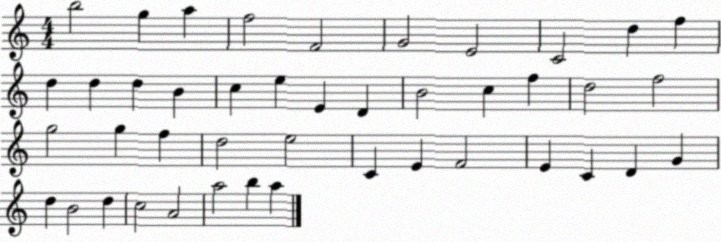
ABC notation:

X:1
T:
M:4/4
L:1/8
K:C
b4 g2 a2 | f4 F4 | G4 E4 | C4 d2 f2 |
d2 d2 d2 B2 | c2 e2 E2 D2 | B4 c2 f2 | d4 f4 |
g4 g2 f2 | d4 e4 | C2 E2 F4 | E2 C2 D2 G2 |
d2 B4 d2 | c4 A4 | a4 b2 a2 |]